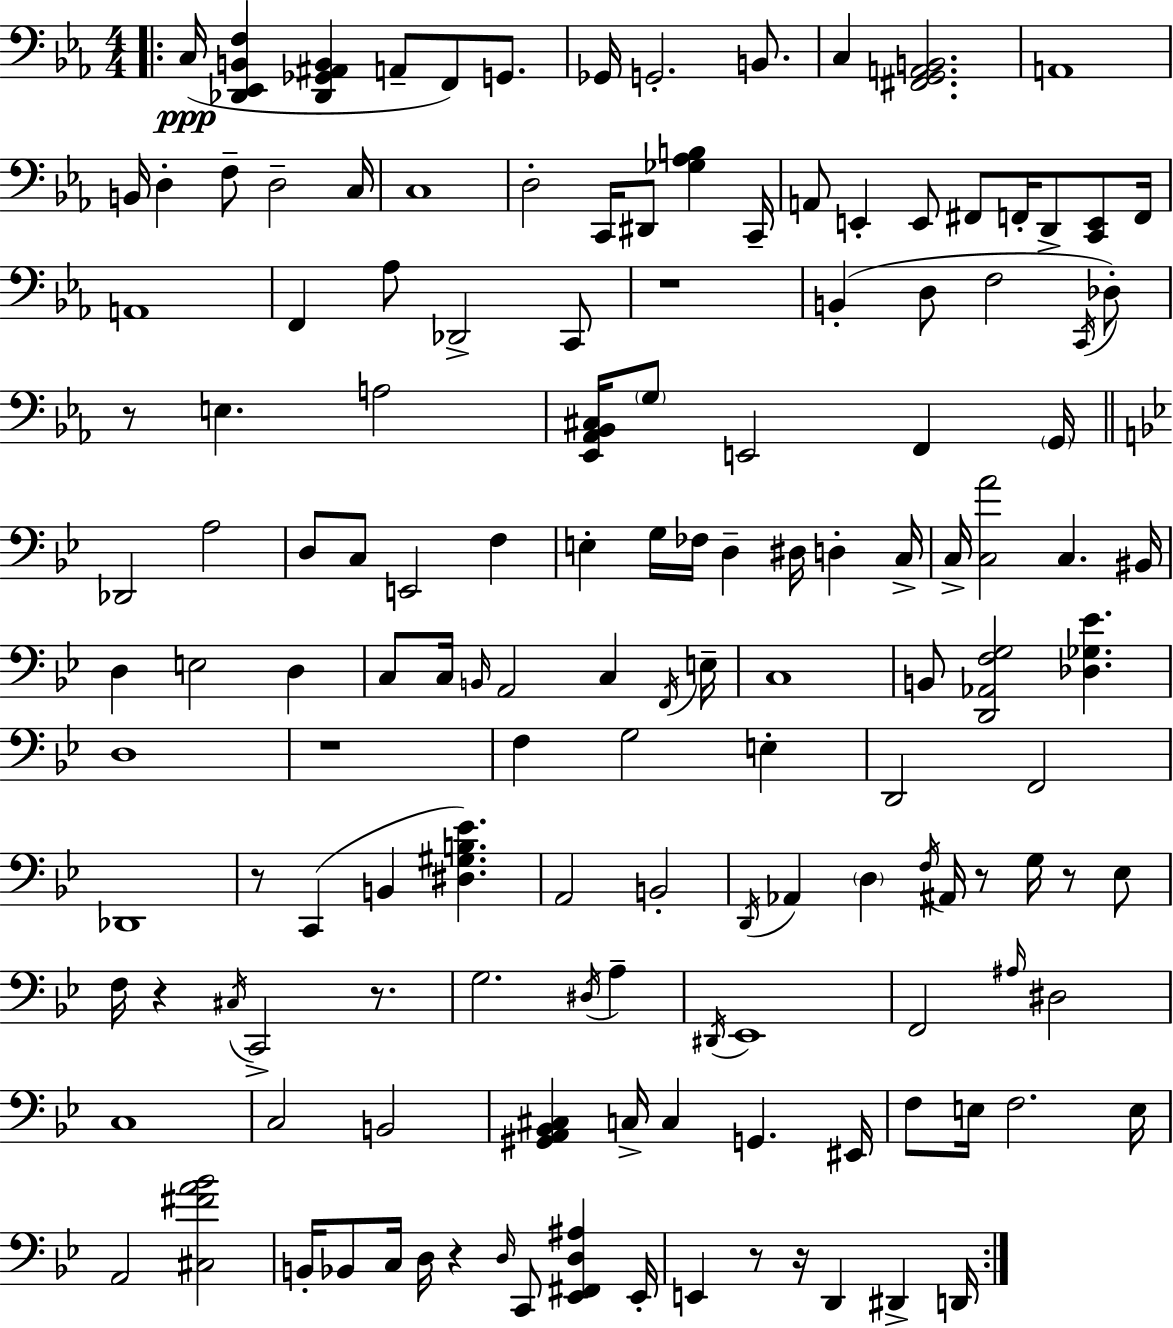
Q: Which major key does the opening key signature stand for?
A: Eb major